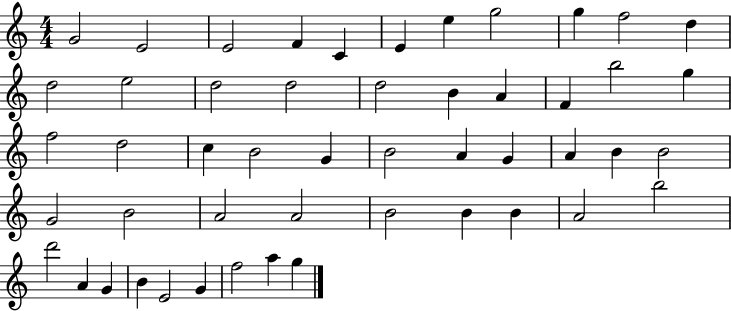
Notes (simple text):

G4/h E4/h E4/h F4/q C4/q E4/q E5/q G5/h G5/q F5/h D5/q D5/h E5/h D5/h D5/h D5/h B4/q A4/q F4/q B5/h G5/q F5/h D5/h C5/q B4/h G4/q B4/h A4/q G4/q A4/q B4/q B4/h G4/h B4/h A4/h A4/h B4/h B4/q B4/q A4/h B5/h D6/h A4/q G4/q B4/q E4/h G4/q F5/h A5/q G5/q